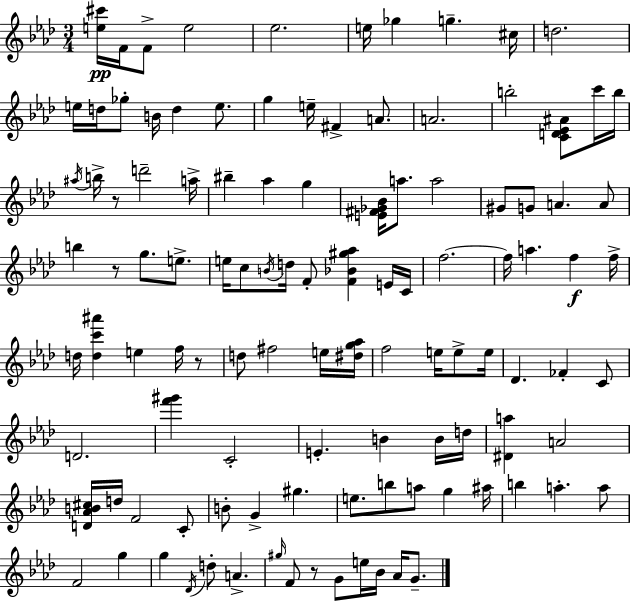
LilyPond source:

{
  \clef treble
  \numericTimeSignature
  \time 3/4
  \key aes \major
  <e'' cis'''>16\pp f'16 f'8-> e''2 | ees''2. | e''16 ges''4 g''4.-- cis''16 | d''2. | \break e''16 d''16 ges''8-. b'16 d''4 e''8. | g''4 e''16-- fis'4-> a'8. | a'2. | b''2-. <c' d' ees' ais'>8 c'''16 b''16 | \break \acciaccatura { ais''16 } b''16-> r8 d'''2-- a''16-> | bis''4-- aes''4 g''4 | <e' fis' ges' bes'>16 a''8. a''2 | gis'8 g'8 a'4. a'8 | \break b''4 r8 g''8. e''8.-> | e''16 c''8 \acciaccatura { b'16 } d''16 f'8-. <f' bes' gis'' aes''>4 e'16 c'16 | f''2.~ | f''16 a''4. f''4\f f''16-> | \break d''16 <d'' c''' ais'''>4 e''4 f''16 r8 | d''8 fis''2 e''16 <dis'' g'' aes''>16 | f''2 e''16 e''8-> e''16 | des'4. fes'4-. c'8 | \break d'2. | <f''' gis'''>4 c'2-. | e'4.-. b'4 b'16 d''16 | <dis' a''>4 a'2 | \break <d' aes' b' cis''>16 d''16 f'2 c'8-. | b'8-. g'4-> gis''4. | e''8. b''8 a''8 g''4 ais''16 | b''4 a''4.-. a''8 | \break f'2 g''4 | g''4 \acciaccatura { des'16 } d''8-. a'4.-> | \grace { gis''16 } f'8 r8 g'8 e''16 bes'16 aes'16 g'8.-- | \bar "|."
}